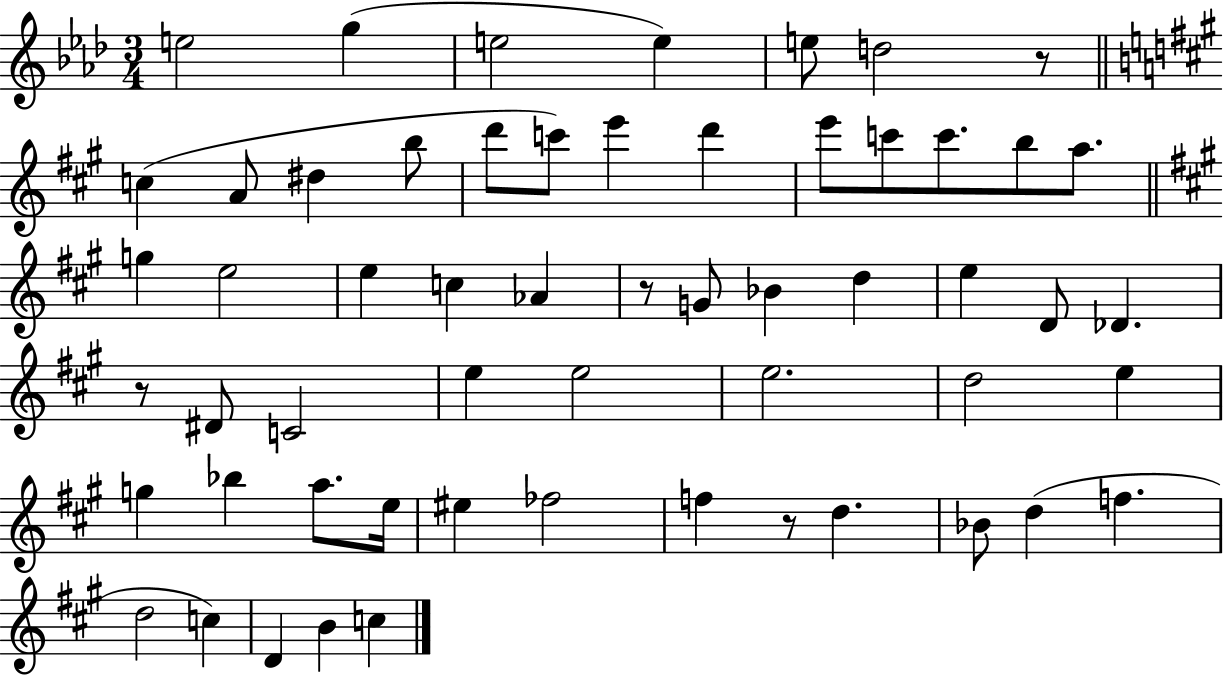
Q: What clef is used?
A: treble